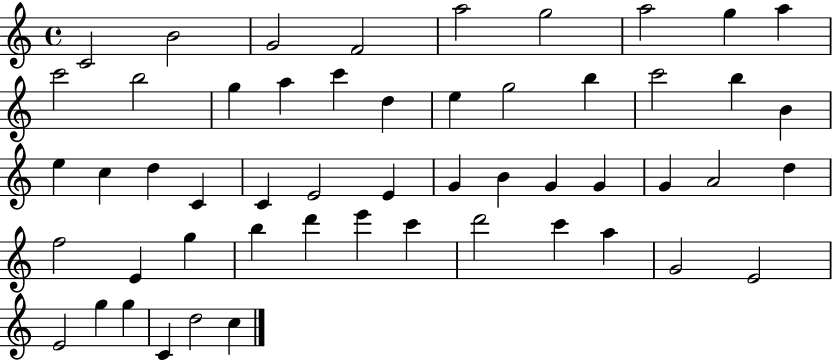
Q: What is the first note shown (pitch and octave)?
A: C4